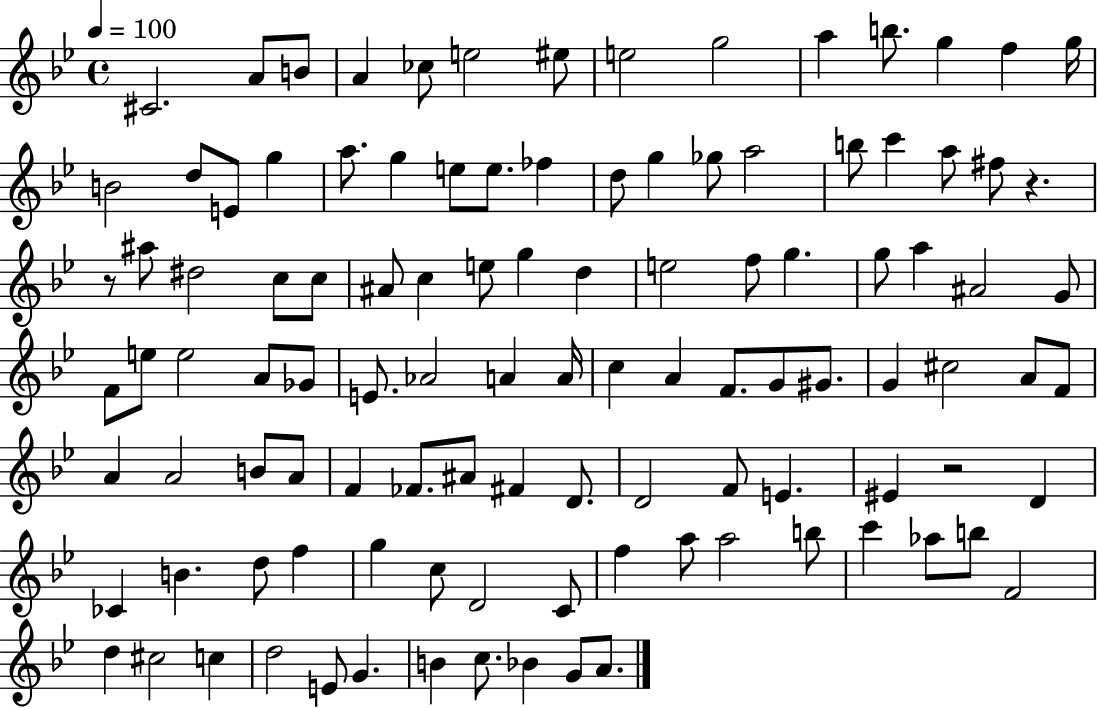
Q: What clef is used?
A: treble